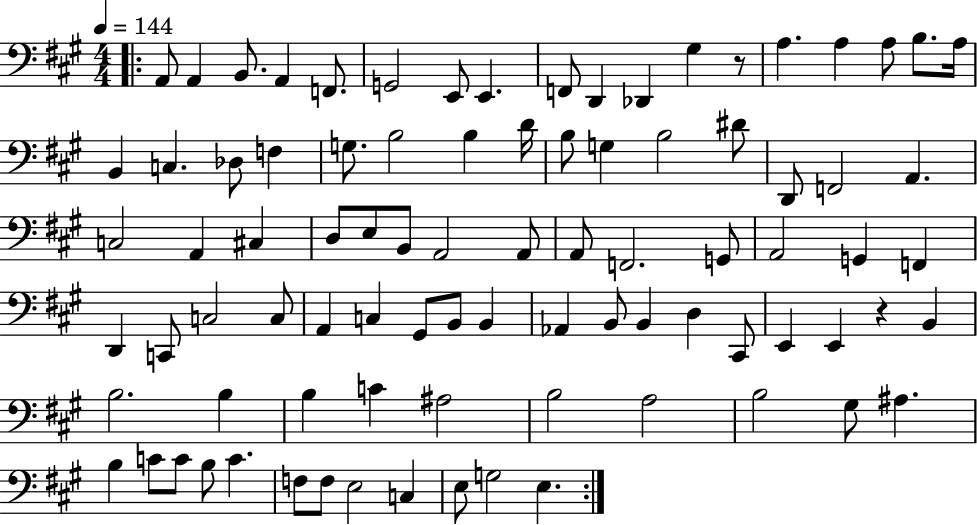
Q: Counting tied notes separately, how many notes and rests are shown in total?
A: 87